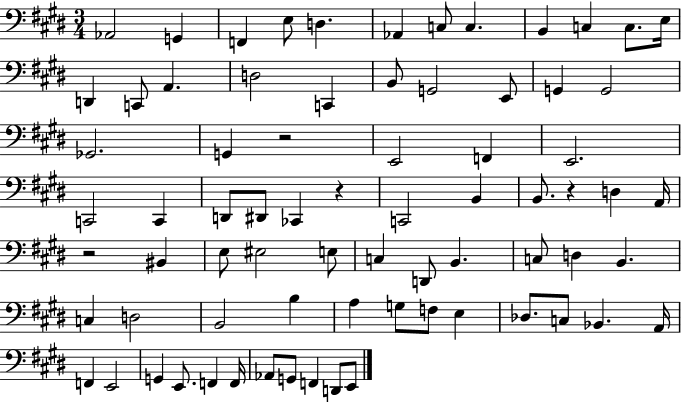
{
  \clef bass
  \numericTimeSignature
  \time 3/4
  \key e \major
  aes,2 g,4 | f,4 e8 d4. | aes,4 c8 c4. | b,4 c4 c8. e16 | \break d,4 c,8 a,4. | d2 c,4 | b,8 g,2 e,8 | g,4 g,2 | \break ges,2. | g,4 r2 | e,2 f,4 | e,2. | \break c,2 c,4 | d,8 dis,8 ces,4 r4 | c,2 b,4 | b,8. r4 d4 a,16 | \break r2 bis,4 | e8 eis2 e8 | c4 d,8 b,4. | c8 d4 b,4. | \break c4 d2 | b,2 b4 | a4 g8 f8 e4 | des8. c8 bes,4. a,16 | \break f,4 e,2 | g,4 e,8. f,4 f,16 | aes,8 g,8 f,4 d,8 e,8 | \bar "|."
}